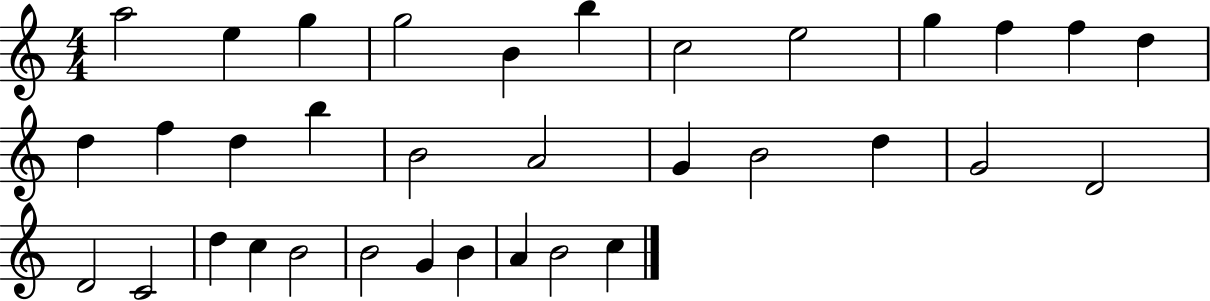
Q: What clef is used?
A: treble